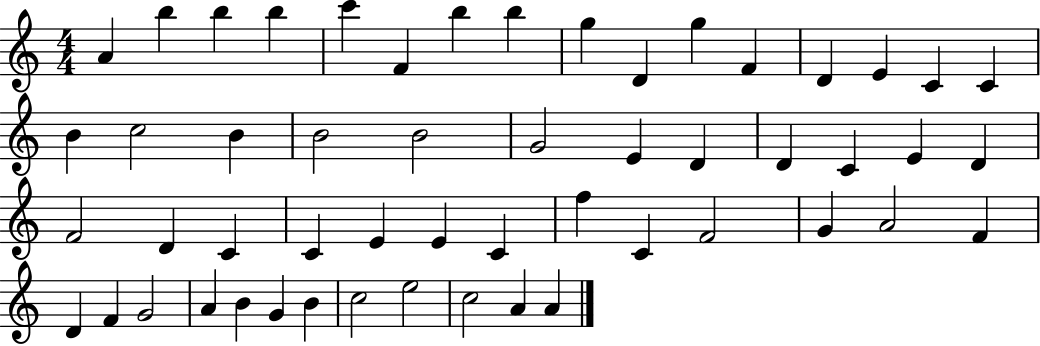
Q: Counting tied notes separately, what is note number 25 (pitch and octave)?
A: D4